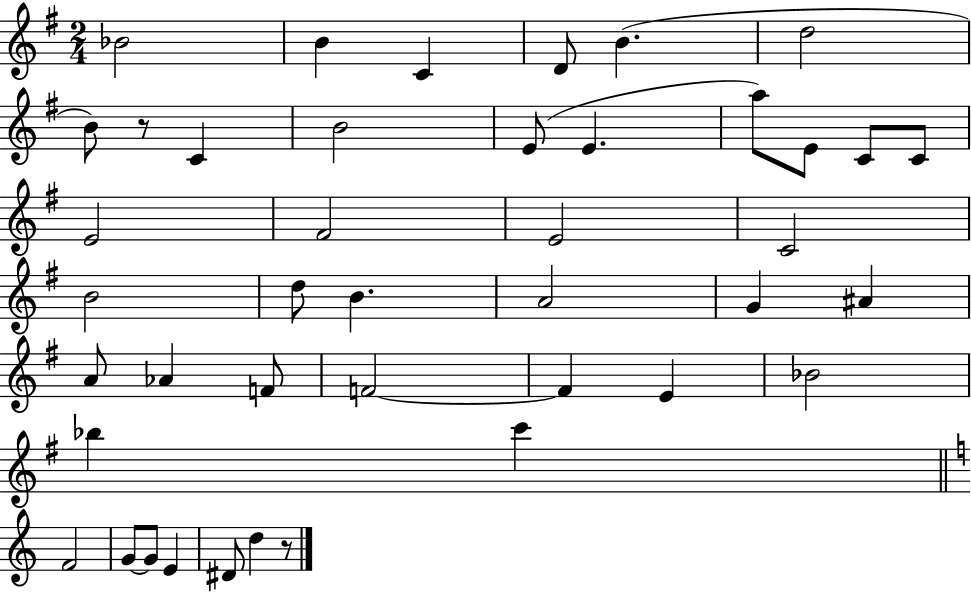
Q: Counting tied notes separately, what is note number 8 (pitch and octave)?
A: C4